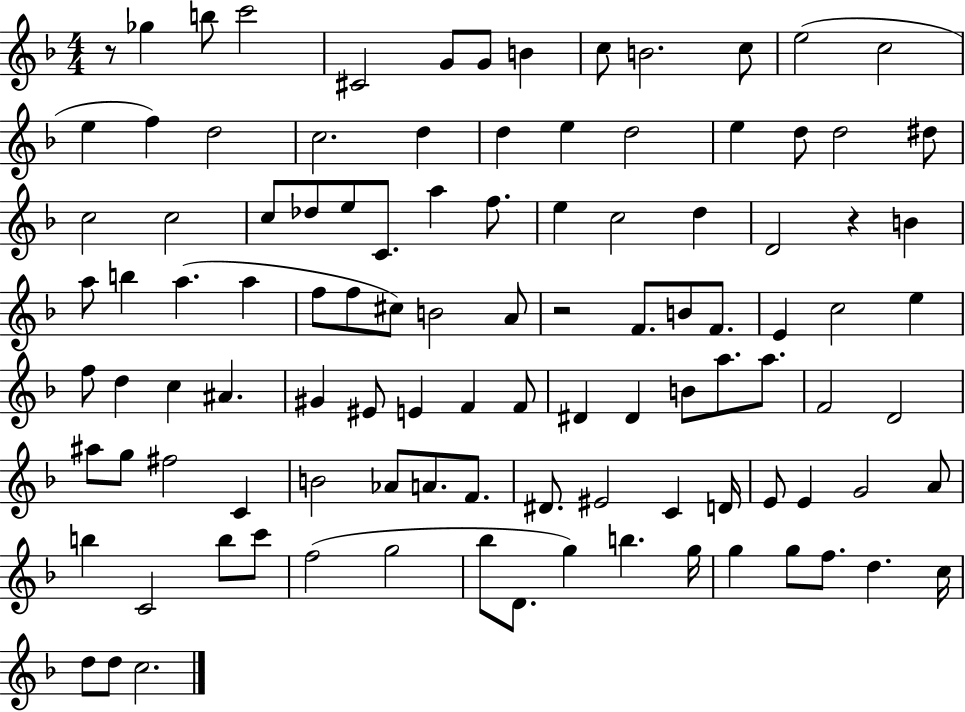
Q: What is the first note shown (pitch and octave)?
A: Gb5